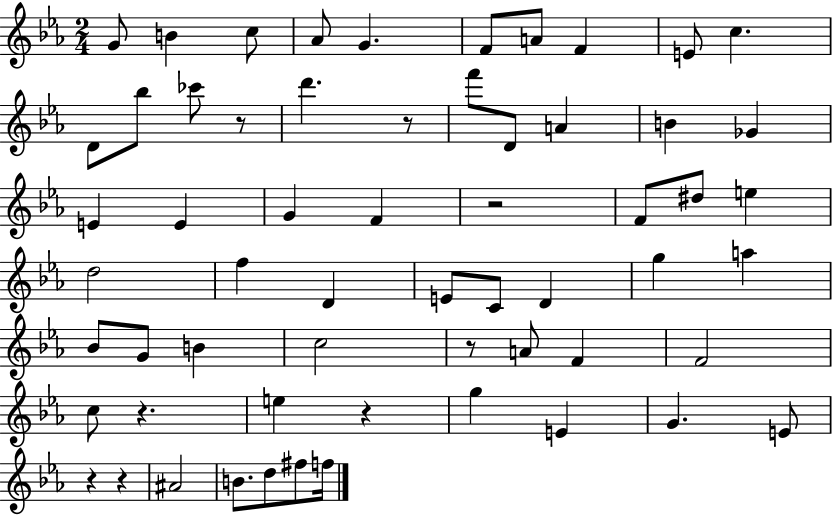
X:1
T:
M:2/4
L:1/8
K:Eb
G =B2 c | A G3 | F =A F2 | =E c3 |
D b _c' z | d'3 z | f' D =A2 | =B2 _G2 |
=E2 =E2 | G2 F2 | z4 | F ^d =e2 |
d4 | f2 D2 | =E C D2 | g2 =a2 |
B G =B2 | c4 | z =A F2 | F4 |
c z3 | =e2 z2 | g2 =E2 | G3 =E |
z2 z2 | ^A4 | =B3/2 d ^f =f/2 |]